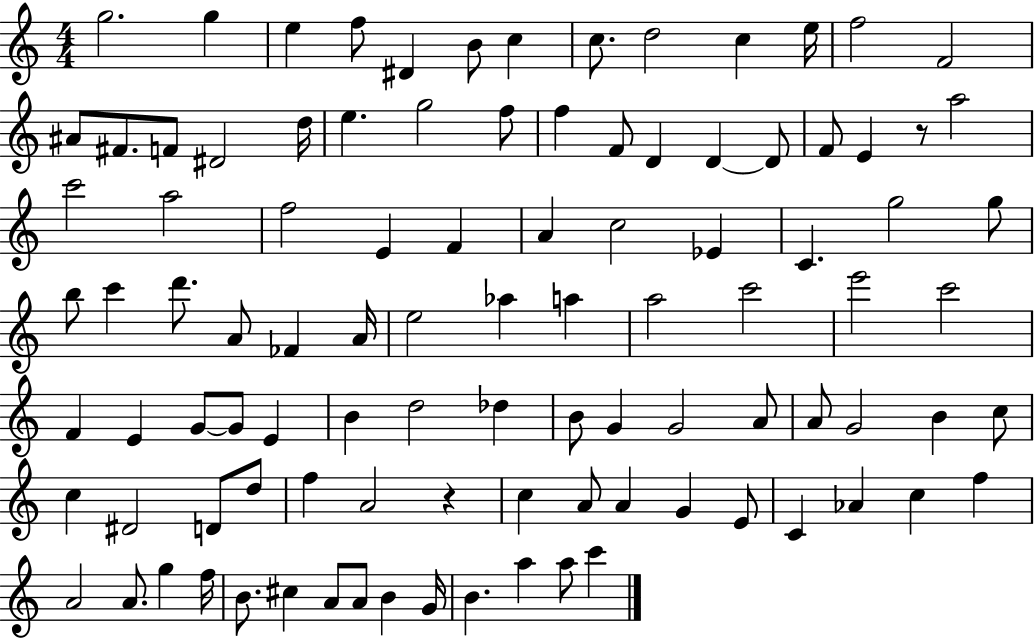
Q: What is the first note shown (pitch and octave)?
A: G5